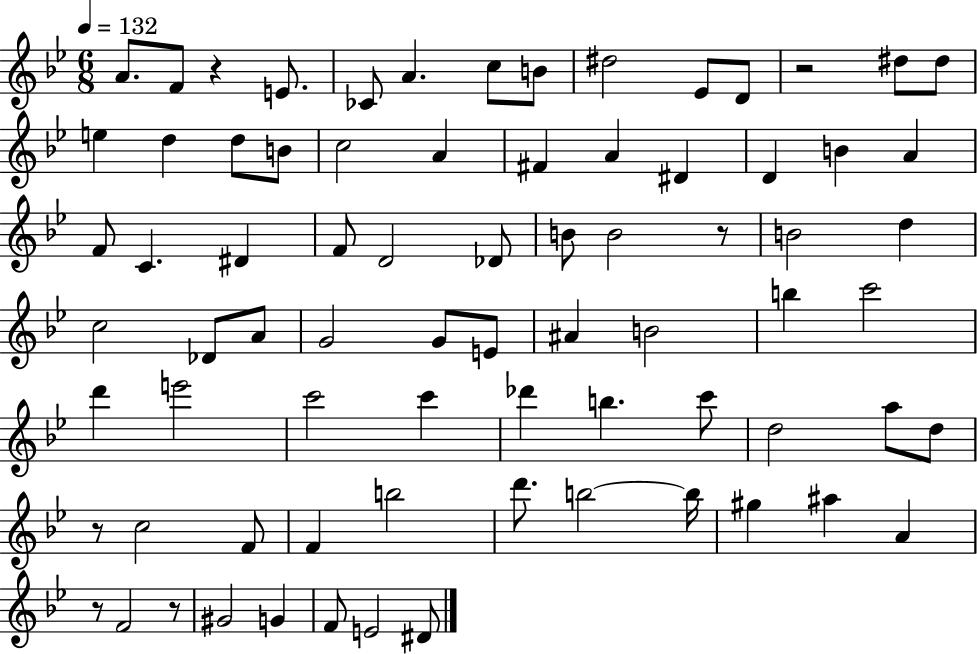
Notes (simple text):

A4/e. F4/e R/q E4/e. Cb4/e A4/q. C5/e B4/e D#5/h Eb4/e D4/e R/h D#5/e D#5/e E5/q D5/q D5/e B4/e C5/h A4/q F#4/q A4/q D#4/q D4/q B4/q A4/q F4/e C4/q. D#4/q F4/e D4/h Db4/e B4/e B4/h R/e B4/h D5/q C5/h Db4/e A4/e G4/h G4/e E4/e A#4/q B4/h B5/q C6/h D6/q E6/h C6/h C6/q Db6/q B5/q. C6/e D5/h A5/e D5/e R/e C5/h F4/e F4/q B5/h D6/e. B5/h B5/s G#5/q A#5/q A4/q R/e F4/h R/e G#4/h G4/q F4/e E4/h D#4/e